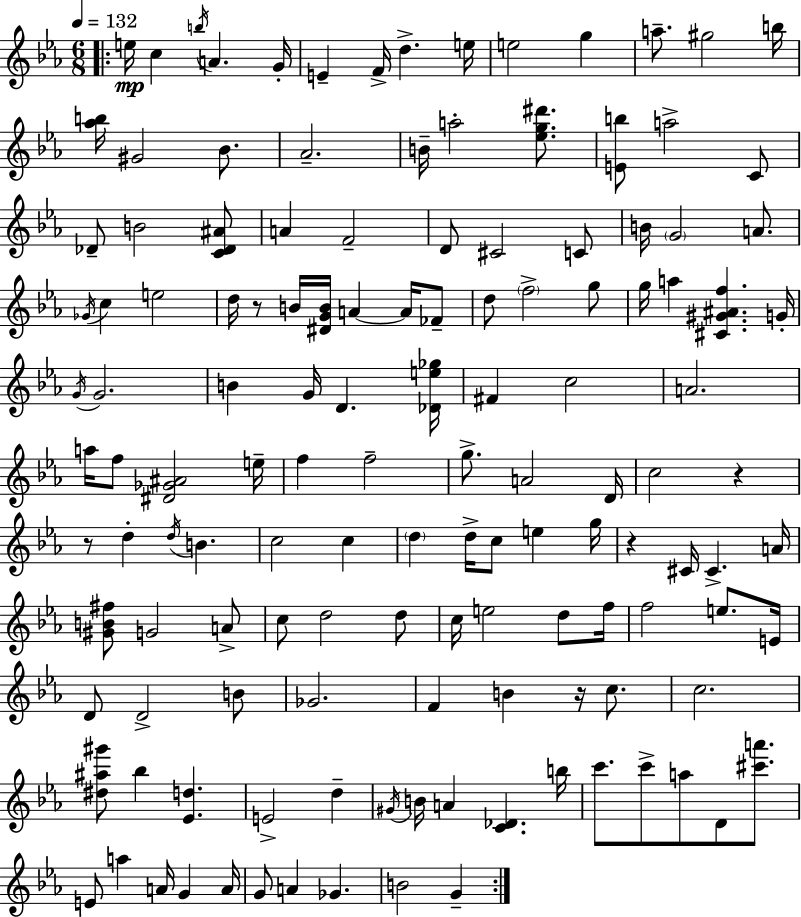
E5/s C5/q {B5/s} A4/q. G4/s E4/q F4/s D5/q. E5/s E5/h G5/q A5/e. G#5/h B5/s [Ab5,B5]/s G#4/h Bb4/e. Ab4/h. B4/s A5/h [Eb5,G5,D#6]/e. [E4,B5]/e A5/h C4/e Db4/e B4/h [C4,Db4,A#4]/e A4/q F4/h D4/e C#4/h C4/e B4/s G4/h A4/e. {Gb4/s} C5/q E5/h D5/s R/e B4/s [D#4,G4,B4]/s A4/q A4/s Fb4/e D5/e F5/h G5/e G5/s A5/q [C#4,G#4,A#4,F5]/q. G4/s {G4/s} G4/h. B4/q G4/s D4/q. [Db4,E5,Gb5]/s F#4/q C5/h A4/h. A5/s F5/e [D#4,Gb4,A#4]/h E5/s F5/q F5/h G5/e. A4/h D4/s C5/h R/q R/e D5/q {D5/s} B4/q. C5/h C5/q D5/q D5/s C5/e E5/q G5/s R/q C#4/s C#4/q. A4/s [G#4,B4,F#5]/e G4/h A4/e C5/e D5/h D5/e C5/s E5/h D5/e F5/s F5/h E5/e. E4/s D4/e D4/h B4/e Gb4/h. F4/q B4/q R/s C5/e. C5/h. [D#5,A#5,G#6]/e Bb5/q [Eb4,D5]/q. E4/h D5/q {G#4/s} B4/s A4/q [C4,Db4]/q. B5/s C6/e. C6/e A5/e D4/e [C#6,A6]/e. E4/e A5/q A4/s G4/q A4/s G4/e A4/q Gb4/q. B4/h G4/q